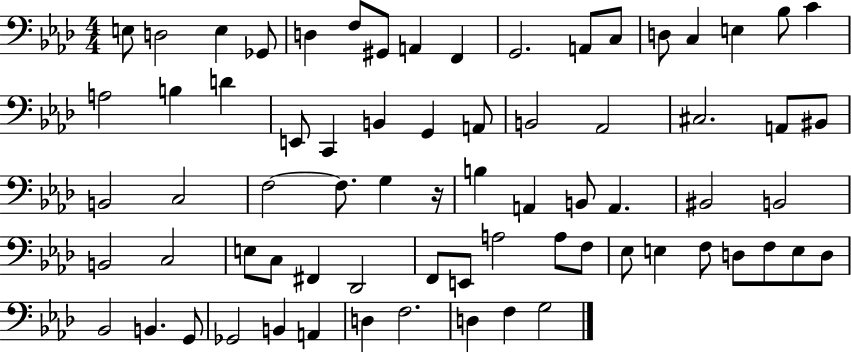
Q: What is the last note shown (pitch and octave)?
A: G3